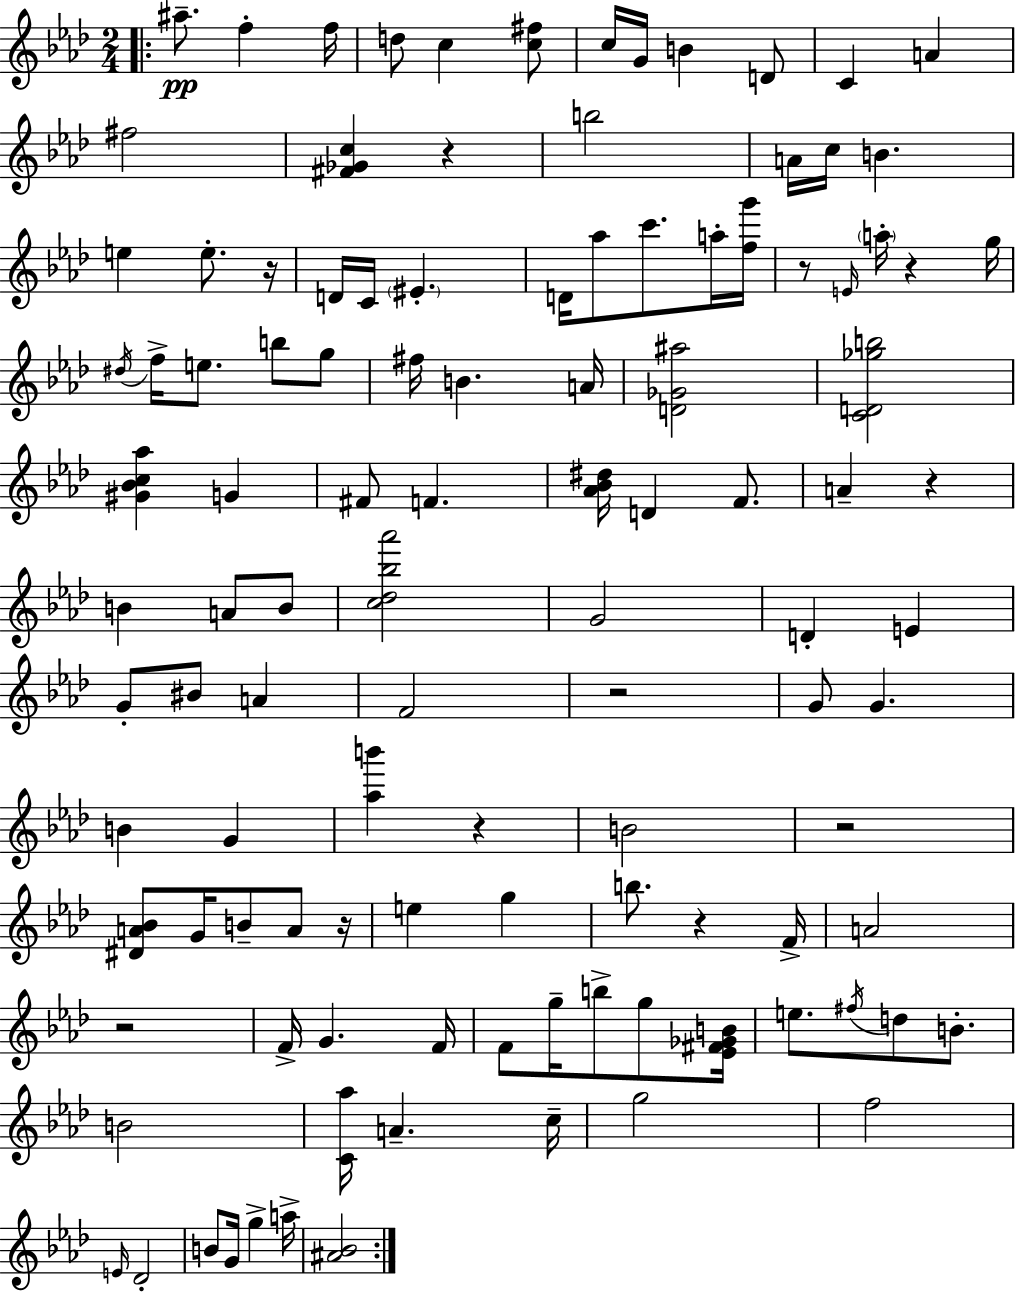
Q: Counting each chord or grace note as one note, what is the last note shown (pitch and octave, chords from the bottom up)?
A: [A#4,Bb4]